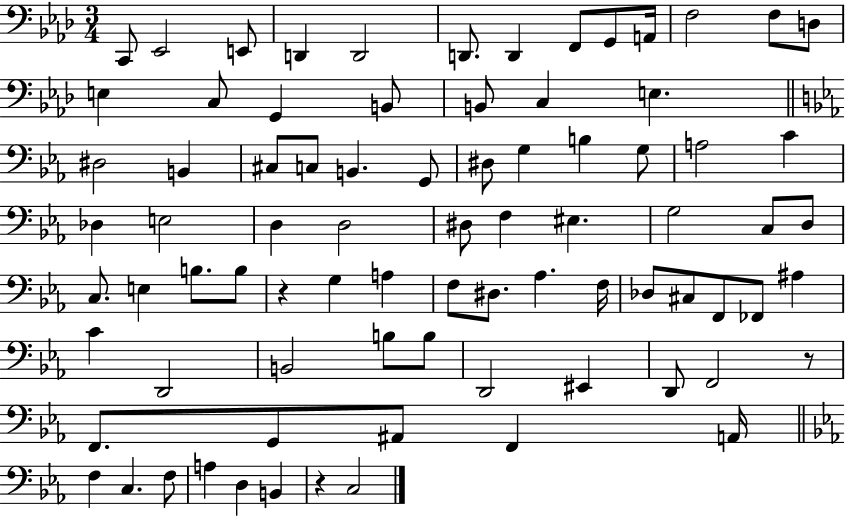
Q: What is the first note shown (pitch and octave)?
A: C2